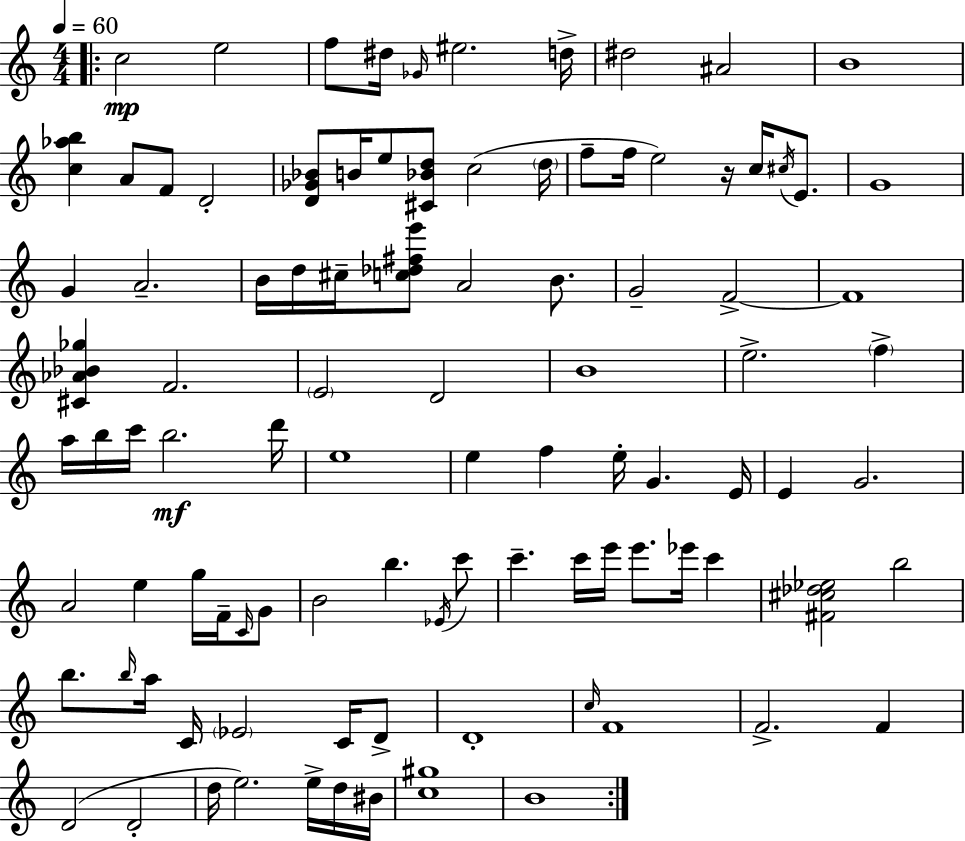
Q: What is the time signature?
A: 4/4